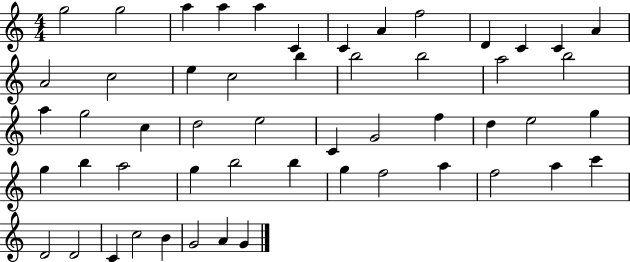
{
  \clef treble
  \numericTimeSignature
  \time 4/4
  \key c \major
  g''2 g''2 | a''4 a''4 a''4 c'4 | c'4 a'4 f''2 | d'4 c'4 c'4 a'4 | \break a'2 c''2 | e''4 c''2 b''4 | b''2 b''2 | a''2 b''2 | \break a''4 g''2 c''4 | d''2 e''2 | c'4 g'2 f''4 | d''4 e''2 g''4 | \break g''4 b''4 a''2 | g''4 b''2 b''4 | g''4 f''2 a''4 | f''2 a''4 c'''4 | \break d'2 d'2 | c'4 c''2 b'4 | g'2 a'4 g'4 | \bar "|."
}